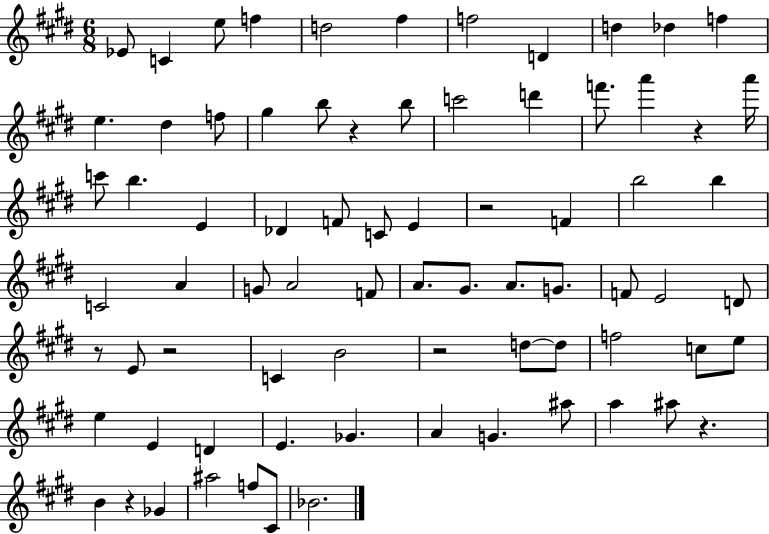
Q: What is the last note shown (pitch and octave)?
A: Bb4